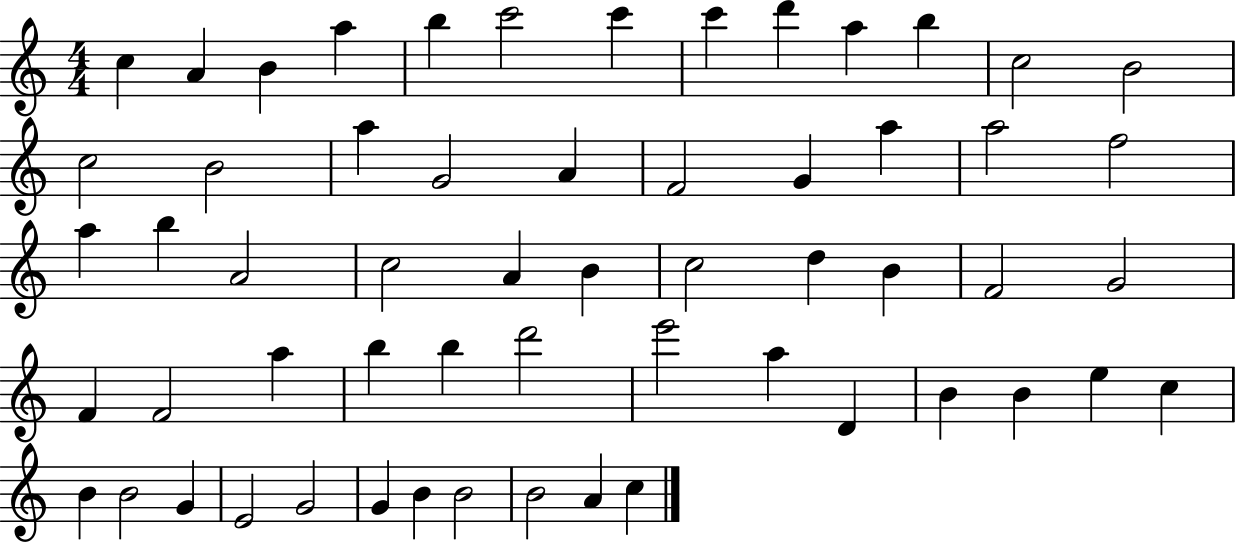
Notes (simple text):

C5/q A4/q B4/q A5/q B5/q C6/h C6/q C6/q D6/q A5/q B5/q C5/h B4/h C5/h B4/h A5/q G4/h A4/q F4/h G4/q A5/q A5/h F5/h A5/q B5/q A4/h C5/h A4/q B4/q C5/h D5/q B4/q F4/h G4/h F4/q F4/h A5/q B5/q B5/q D6/h E6/h A5/q D4/q B4/q B4/q E5/q C5/q B4/q B4/h G4/q E4/h G4/h G4/q B4/q B4/h B4/h A4/q C5/q